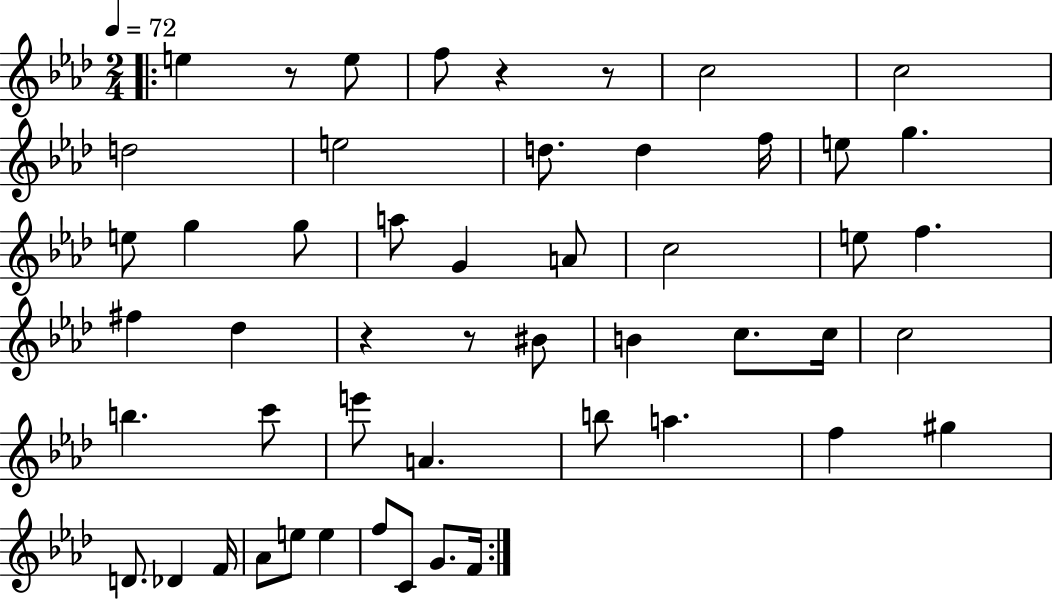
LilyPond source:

{
  \clef treble
  \numericTimeSignature
  \time 2/4
  \key aes \major
  \tempo 4 = 72
  \repeat volta 2 { \bar ".|:" e''4 r8 e''8 | f''8 r4 r8 | c''2 | c''2 | \break d''2 | e''2 | d''8. d''4 f''16 | e''8 g''4. | \break e''8 g''4 g''8 | a''8 g'4 a'8 | c''2 | e''8 f''4. | \break fis''4 des''4 | r4 r8 bis'8 | b'4 c''8. c''16 | c''2 | \break b''4. c'''8 | e'''8 a'4. | b''8 a''4. | f''4 gis''4 | \break d'8. des'4 f'16 | aes'8 e''8 e''4 | f''8 c'8 g'8. f'16 | }
}